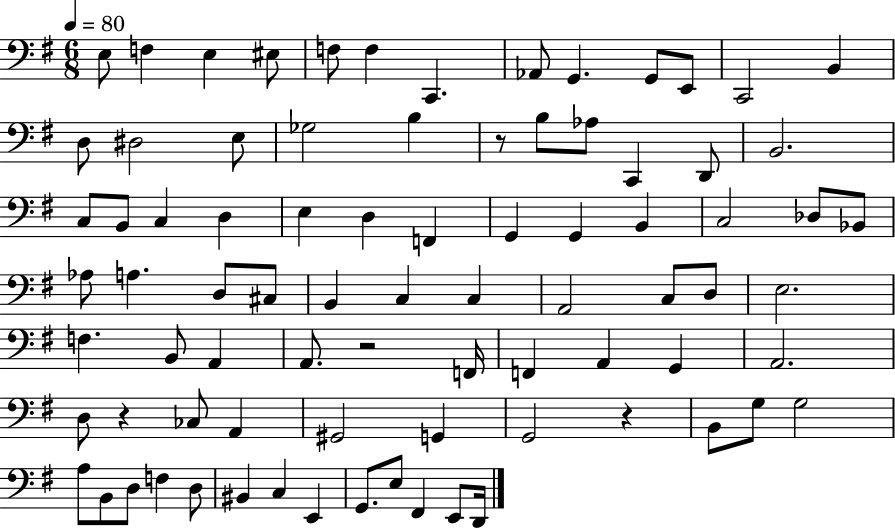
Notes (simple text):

E3/e F3/q E3/q E#3/e F3/e F3/q C2/q. Ab2/e G2/q. G2/e E2/e C2/h B2/q D3/e D#3/h E3/e Gb3/h B3/q R/e B3/e Ab3/e C2/q D2/e B2/h. C3/e B2/e C3/q D3/q E3/q D3/q F2/q G2/q G2/q B2/q C3/h Db3/e Bb2/e Ab3/e A3/q. D3/e C#3/e B2/q C3/q C3/q A2/h C3/e D3/e E3/h. F3/q. B2/e A2/q A2/e. R/h F2/s F2/q A2/q G2/q A2/h. D3/e R/q Cb3/e A2/q G#2/h G2/q G2/h R/q B2/e G3/e G3/h A3/e B2/e D3/e F3/q D3/e B#2/q C3/q E2/q G2/e. E3/e F#2/q E2/e D2/s